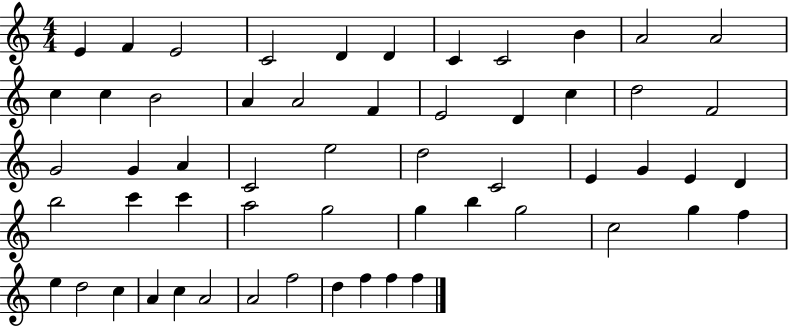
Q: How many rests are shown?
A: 0